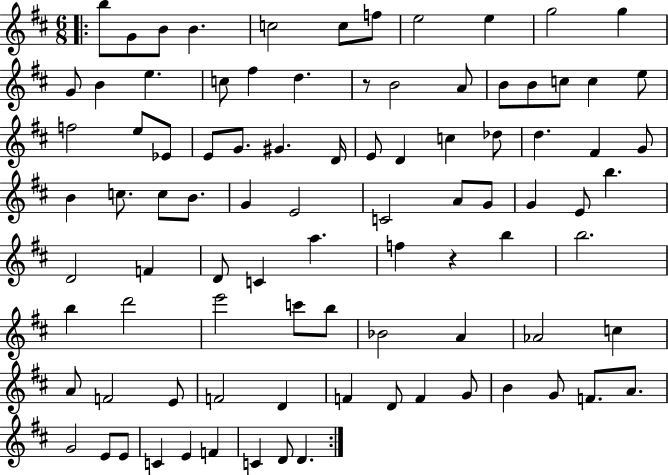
{
  \clef treble
  \numericTimeSignature
  \time 6/8
  \key d \major
  \repeat volta 2 { \bar ".|:" b''8 g'8 b'8 b'4. | c''2 c''8 f''8 | e''2 e''4 | g''2 g''4 | \break g'8 b'4 e''4. | c''8 fis''4 d''4. | r8 b'2 a'8 | b'8 b'8 c''8 c''4 e''8 | \break f''2 e''8 ees'8 | e'8 g'8. gis'4. d'16 | e'8 d'4 c''4 des''8 | d''4. fis'4 g'8 | \break b'4 c''8. c''8 b'8. | g'4 e'2 | c'2 a'8 g'8 | g'4 e'8 b''4. | \break d'2 f'4 | d'8 c'4 a''4. | f''4 r4 b''4 | b''2. | \break b''4 d'''2 | e'''2 c'''8 b''8 | bes'2 a'4 | aes'2 c''4 | \break a'8 f'2 e'8 | f'2 d'4 | f'4 d'8 f'4 g'8 | b'4 g'8 f'8. a'8. | \break g'2 e'8 e'8 | c'4 e'4 f'4 | c'4 d'8 d'4. | }
}